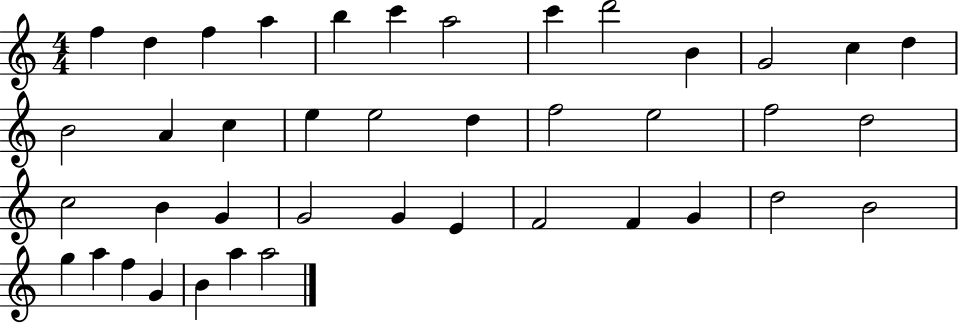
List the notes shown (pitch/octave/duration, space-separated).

F5/q D5/q F5/q A5/q B5/q C6/q A5/h C6/q D6/h B4/q G4/h C5/q D5/q B4/h A4/q C5/q E5/q E5/h D5/q F5/h E5/h F5/h D5/h C5/h B4/q G4/q G4/h G4/q E4/q F4/h F4/q G4/q D5/h B4/h G5/q A5/q F5/q G4/q B4/q A5/q A5/h